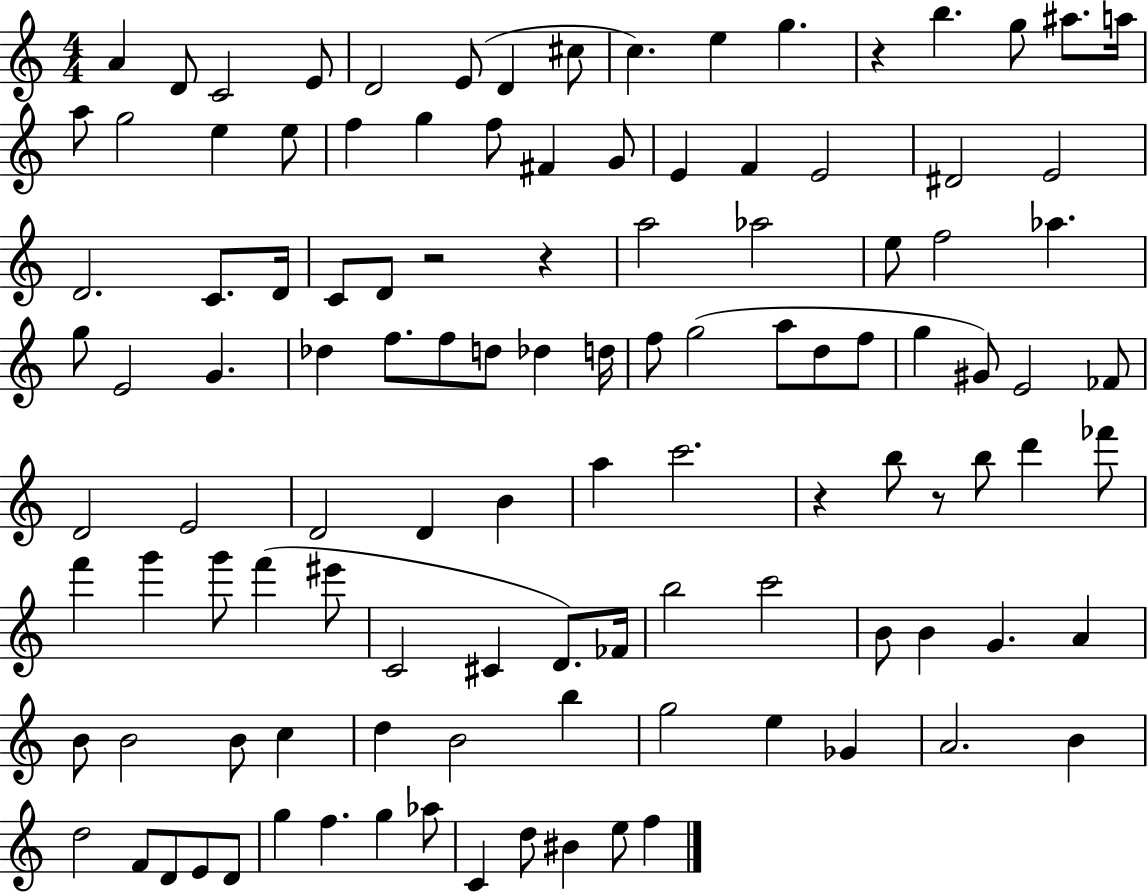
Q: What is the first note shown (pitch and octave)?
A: A4